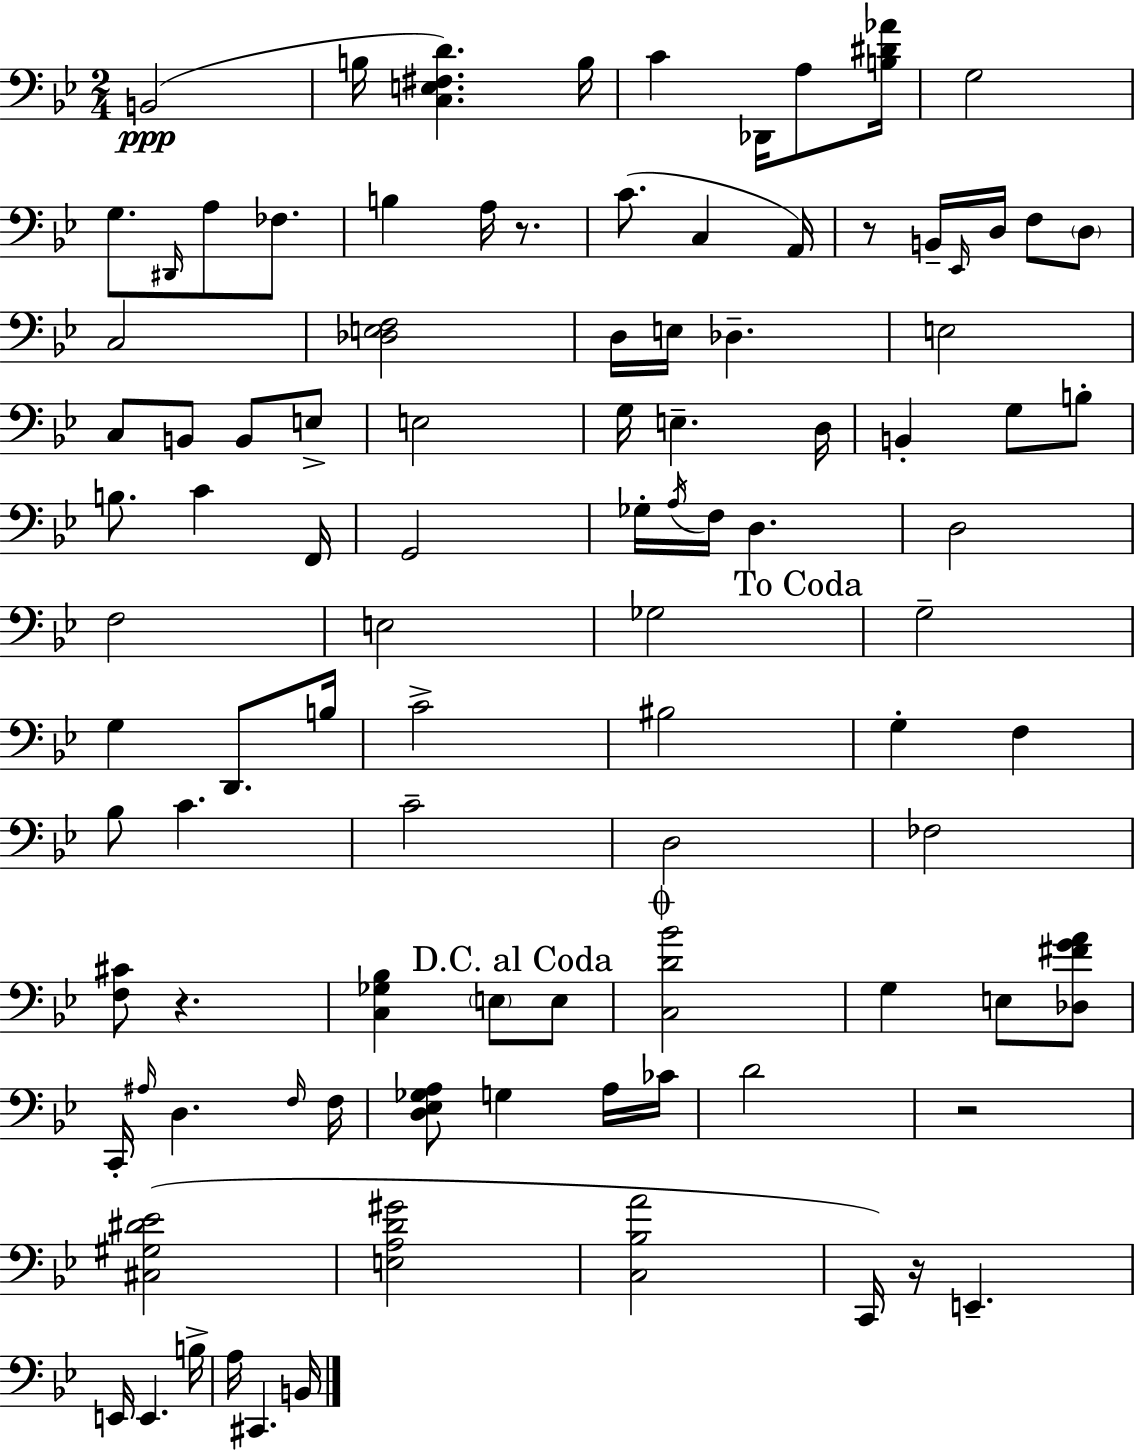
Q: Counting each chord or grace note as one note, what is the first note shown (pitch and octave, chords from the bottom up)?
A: B2